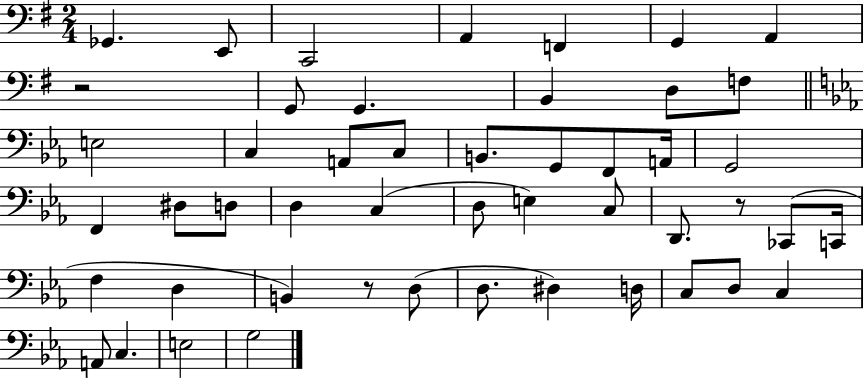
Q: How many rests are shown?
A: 3